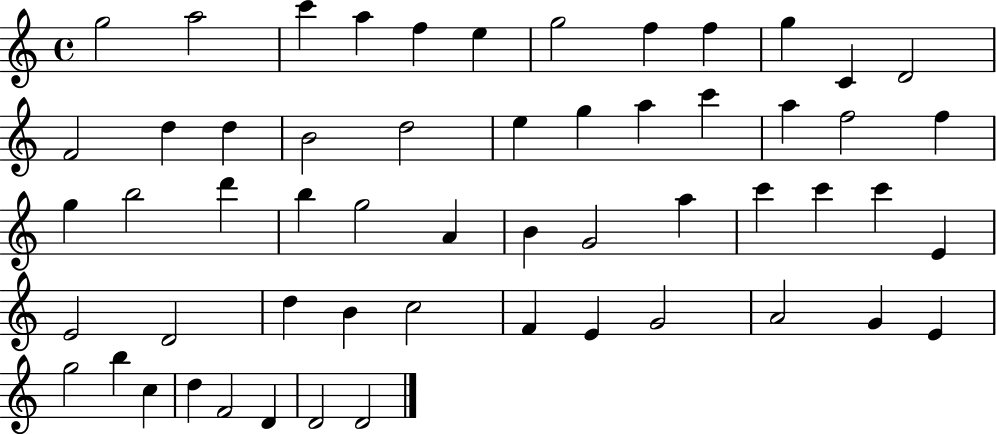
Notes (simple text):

G5/h A5/h C6/q A5/q F5/q E5/q G5/h F5/q F5/q G5/q C4/q D4/h F4/h D5/q D5/q B4/h D5/h E5/q G5/q A5/q C6/q A5/q F5/h F5/q G5/q B5/h D6/q B5/q G5/h A4/q B4/q G4/h A5/q C6/q C6/q C6/q E4/q E4/h D4/h D5/q B4/q C5/h F4/q E4/q G4/h A4/h G4/q E4/q G5/h B5/q C5/q D5/q F4/h D4/q D4/h D4/h